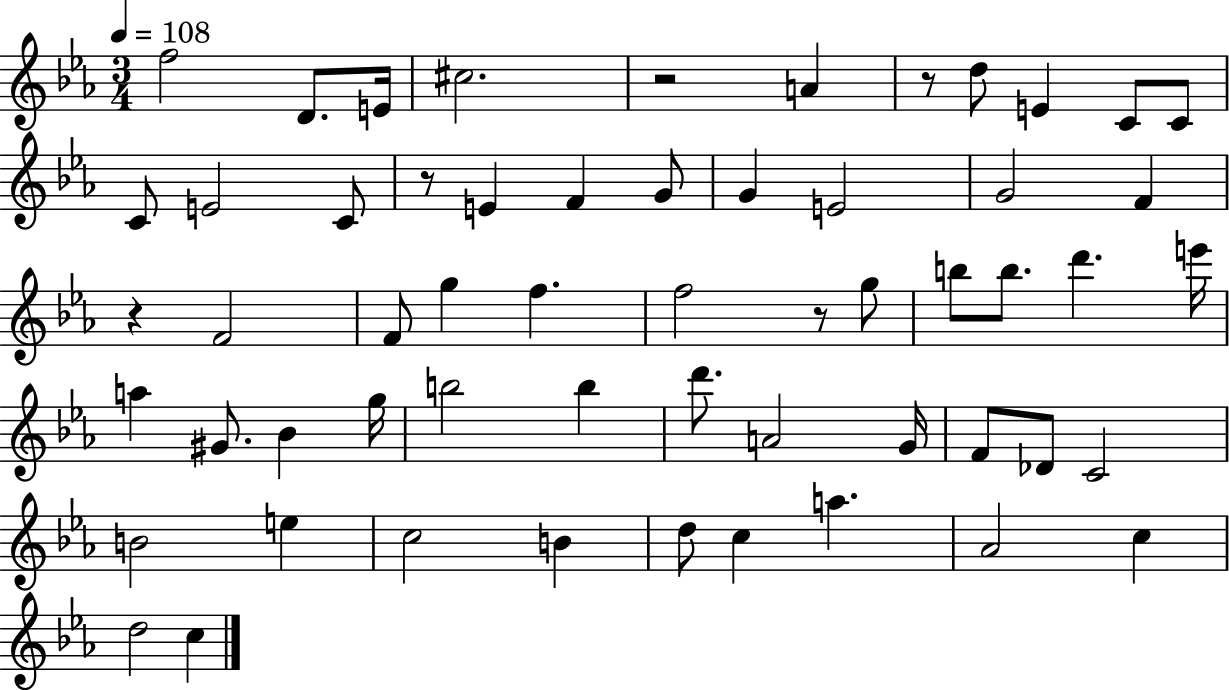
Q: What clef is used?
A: treble